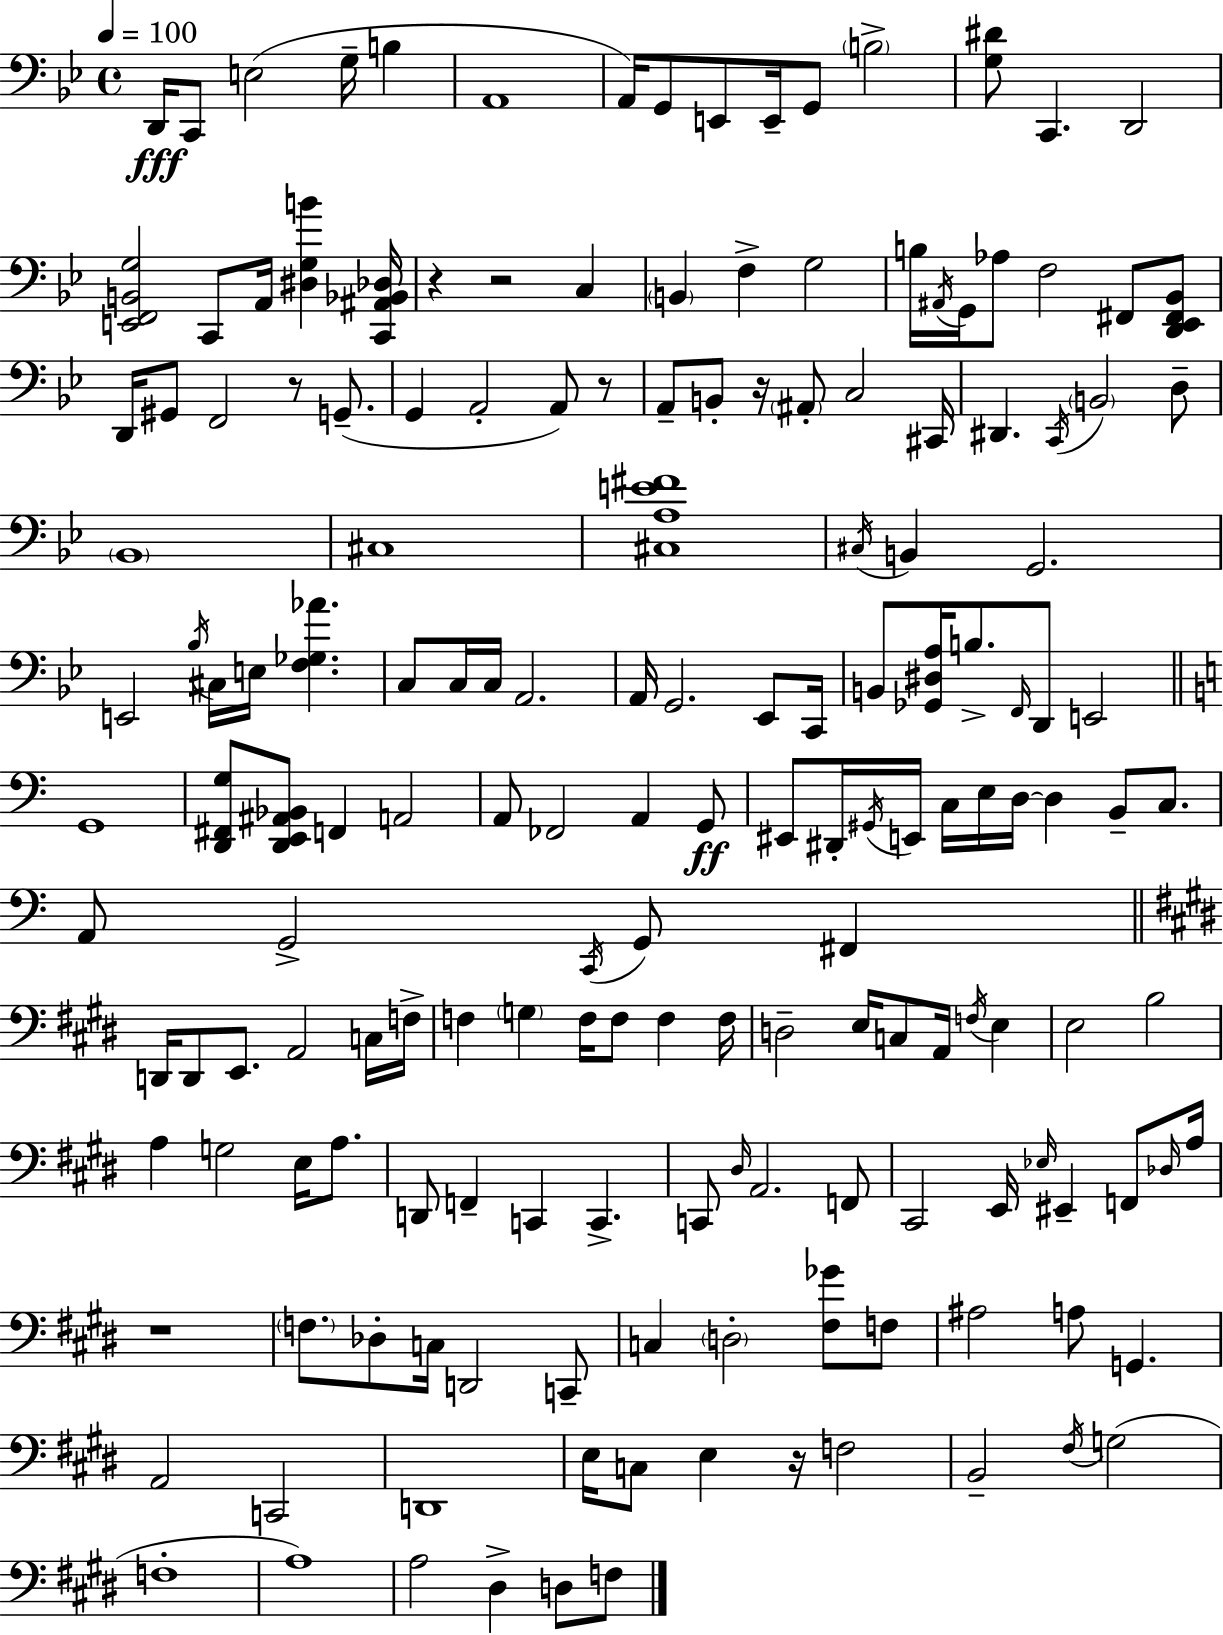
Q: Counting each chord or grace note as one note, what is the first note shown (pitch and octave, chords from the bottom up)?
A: D2